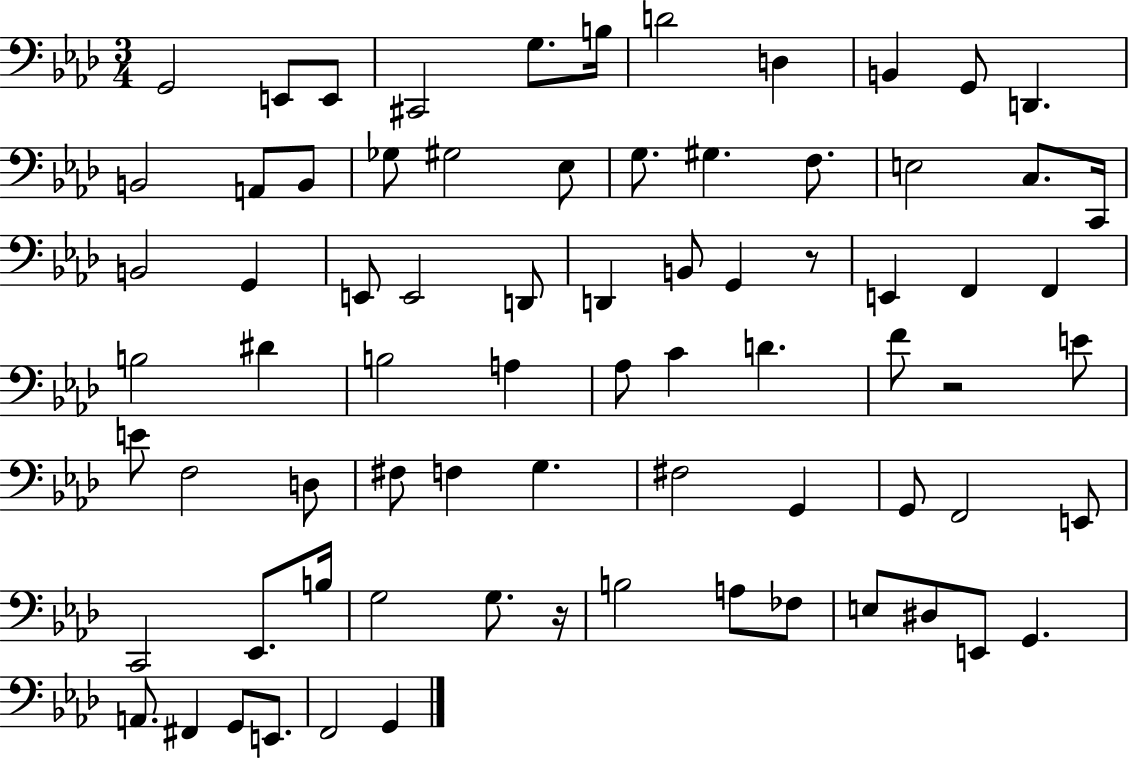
{
  \clef bass
  \numericTimeSignature
  \time 3/4
  \key aes \major
  g,2 e,8 e,8 | cis,2 g8. b16 | d'2 d4 | b,4 g,8 d,4. | \break b,2 a,8 b,8 | ges8 gis2 ees8 | g8. gis4. f8. | e2 c8. c,16 | \break b,2 g,4 | e,8 e,2 d,8 | d,4 b,8 g,4 r8 | e,4 f,4 f,4 | \break b2 dis'4 | b2 a4 | aes8 c'4 d'4. | f'8 r2 e'8 | \break e'8 f2 d8 | fis8 f4 g4. | fis2 g,4 | g,8 f,2 e,8 | \break c,2 ees,8. b16 | g2 g8. r16 | b2 a8 fes8 | e8 dis8 e,8 g,4. | \break a,8. fis,4 g,8 e,8. | f,2 g,4 | \bar "|."
}